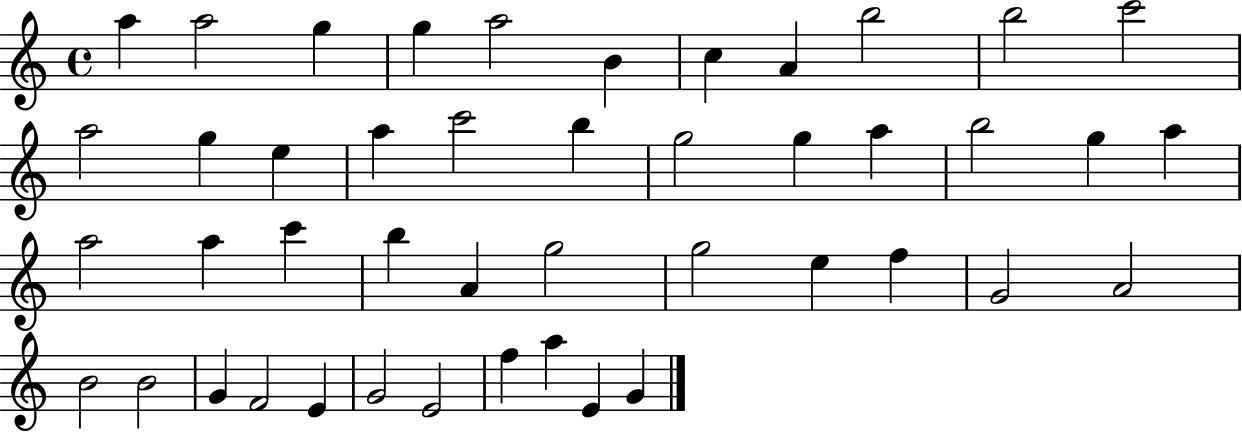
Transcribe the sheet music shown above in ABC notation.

X:1
T:
M:C
L:1/8
K:C
a2 a4 g2 | g2 a4 B2 | c2 A2 b4 | b4 c'4 |
a4 g2 e2 | a2 c'4 b2 | g4 g2 a2 | b4 g2 a2 |
a4 a2 c'2 | b2 A2 g4 | g4 e2 f2 | G4 A4 |
B4 B4 | G2 F4 E2 | G4 E4 | f2 a2 E2 G2 |]